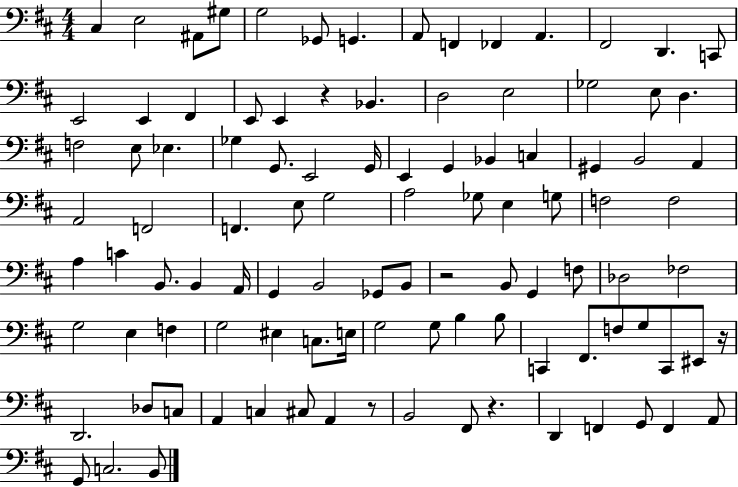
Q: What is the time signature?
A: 4/4